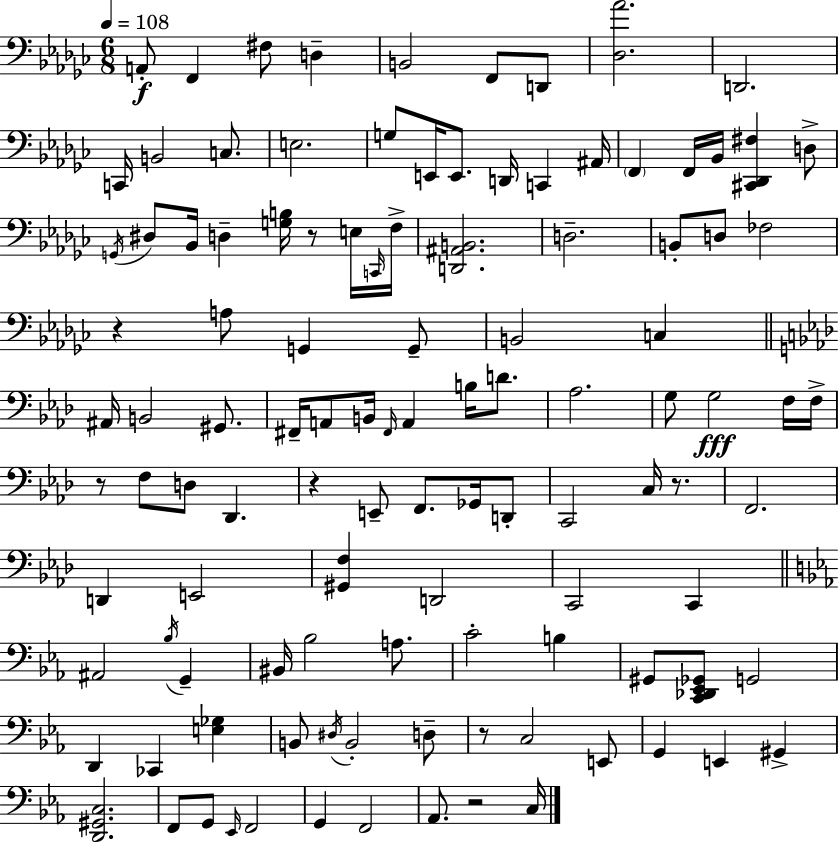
{
  \clef bass
  \numericTimeSignature
  \time 6/8
  \key ees \minor
  \tempo 4 = 108
  a,8-.\f f,4 fis8 d4-- | b,2 f,8 d,8 | <des aes'>2. | d,2. | \break c,16 b,2 c8. | e2. | g8 e,16 e,8. d,16 c,4 ais,16 | \parenthesize f,4 f,16 bes,16 <cis, des, fis>4 d8-> | \break \acciaccatura { g,16 } dis8 bes,16 d4-- <g b>16 r8 e16 \grace { c,16 } f16-> | <d, ais, b,>2. | d2.-- | b,8-. d8 fes2 | \break r4 a8 g,4 g,8-- | b,2 c4 | \bar "||" \break \key aes \major ais,16 b,2 gis,8. | fis,16-- a,8 b,16 \grace { fis,16 } a,4 b16 d'8. | aes2. | g8 g2\fff f16 f16-> | \break r8 f8 d8 des,4. | r4 e,8-- f,8. ges,16 d,8-. | c,2 c16 r8. | f,2. | \break d,4 e,2 | <gis, f>4 d,2 | c,2 c,4 | \bar "||" \break \key ees \major ais,2 \acciaccatura { bes16 } g,4-- | bis,16 bes2 a8. | c'2-. b4 | gis,8 <c, des, ees, ges,>8 g,2 | \break d,4 ces,4 <e ges>4 | b,8 \acciaccatura { dis16 } b,2-. d8-- | r8 c2 e,8 | g,4 e,4 gis,4-> | \break <d, gis, c>2. | f,8 g,8 \grace { ees,16 } f,2 | g,4 f,2 | aes,8. r2 c16 | \break \bar "|."
}